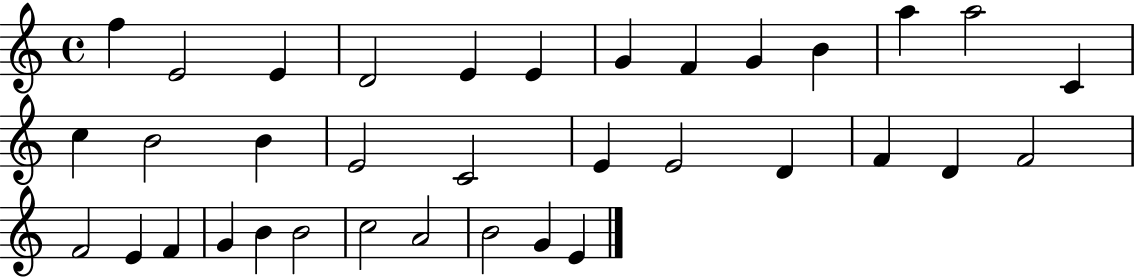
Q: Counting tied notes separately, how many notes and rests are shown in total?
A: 35